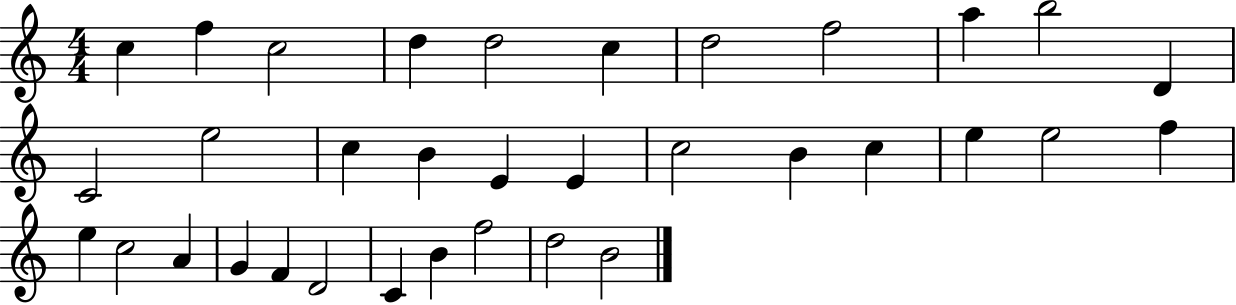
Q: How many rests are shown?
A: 0